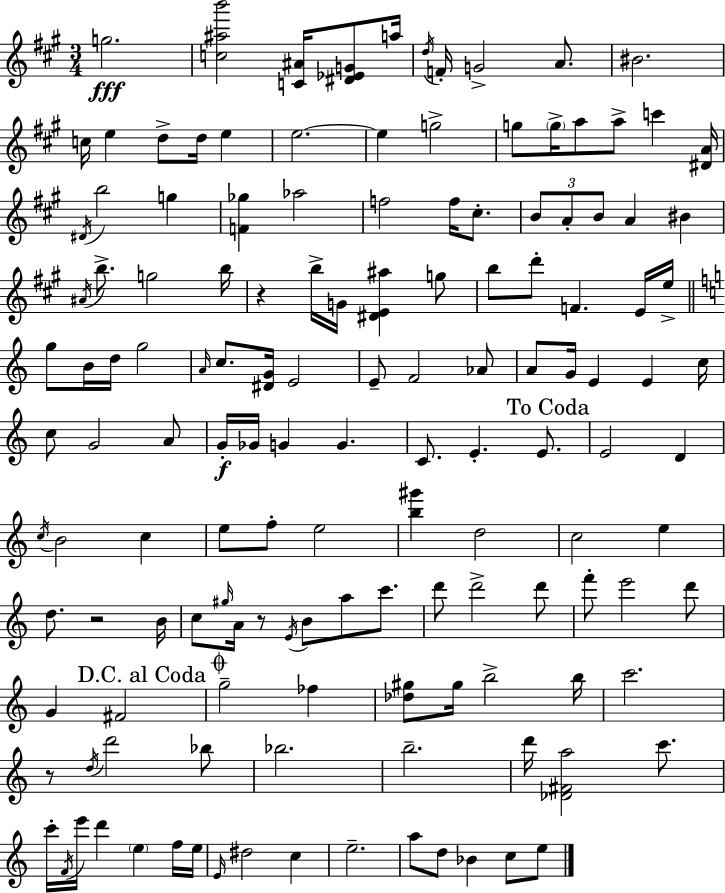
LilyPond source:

{
  \clef treble
  \numericTimeSignature
  \time 3/4
  \key a \major
  g''2.\fff | <c'' ais'' b'''>2 <c' ais'>16 <dis' ees' g'>8 a''16 | \acciaccatura { d''16 } f'16-. g'2-> a'8. | bis'2. | \break c''16 e''4 d''8-> d''16 e''4 | e''2.~ | e''4 g''2-> | g''8 \parenthesize g''16-> a''8 a''8-> c'''4 <dis' a'>16 | \break \acciaccatura { dis'16 } b''2 g''4 | <f' ges''>4 aes''2 | f''2 f''16 cis''8.-. | \tuplet 3/2 { b'8 a'8-. b'8 } a'4 bis'4 | \break \acciaccatura { ais'16 } b''8.-> g''2 b''16 | r4 b''16-> g'16 <dis' e' ais''>4 g''8 | b''8 d'''8-. f'4. e'16 e''16-> | \bar "||" \break \key c \major g''8 b'16 d''16 g''2 | \grace { a'16 } c''8. <dis' g'>16 e'2 | e'8-- f'2 aes'8 | a'8 g'16 e'4 e'4 c''16 | \break c''8 g'2 a'8 | g'16-.\f ges'16 g'4 g'4. | c'8. e'4.-. e'8. | \once \override Score.RehearsalMark.break-visibility = #begin-of-line-invisible \once \override Score.RehearsalMark.self-alignment-X = #RIGHT \mark "To Coda" e'2 d'4 | \break \acciaccatura { c''16 } b'2 c''4 | e''8 f''8-. e''2 | <b'' gis'''>4 d''2 | c''2 e''4 | \break d''8. r2 b'16 | c''8 \grace { gis''16 } a'16 r8 \acciaccatura { e'16 } b'8 a''8 c'''8. | d'''8 d'''2-> d'''8 | f'''8-. e'''2 d'''8 | \break g'4 fis'2 | \once \override Score.RehearsalMark.break-visibility = #begin-of-line-invisible \once \override Score.RehearsalMark.self-alignment-X = #RIGHT \mark "D.C. al Coda" <>^\markup { \musicglyph "scripts.coda" } g''2-- fes''4 | <des'' gis''>8 gis''16 b''2-> b''16 | c'''2. | \break r8 \acciaccatura { d''16 } d'''2 bes''8 | bes''2. | b''2.-- | d'''16 <des' fis' a''>2 c'''8. | \break c'''16-. \acciaccatura { f'16 } e'''16 d'''4 \parenthesize e''4 f''16 e''16 | \grace { e'16 } dis''2 c''4 | e''2.-- | a''8 d''8 bes'4 c''8 e''8 | \break \bar "|."
}